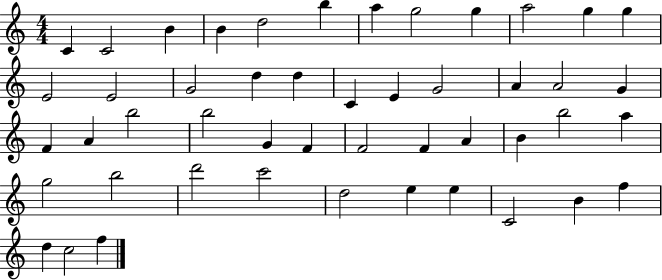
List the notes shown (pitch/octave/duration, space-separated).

C4/q C4/h B4/q B4/q D5/h B5/q A5/q G5/h G5/q A5/h G5/q G5/q E4/h E4/h G4/h D5/q D5/q C4/q E4/q G4/h A4/q A4/h G4/q F4/q A4/q B5/h B5/h G4/q F4/q F4/h F4/q A4/q B4/q B5/h A5/q G5/h B5/h D6/h C6/h D5/h E5/q E5/q C4/h B4/q F5/q D5/q C5/h F5/q